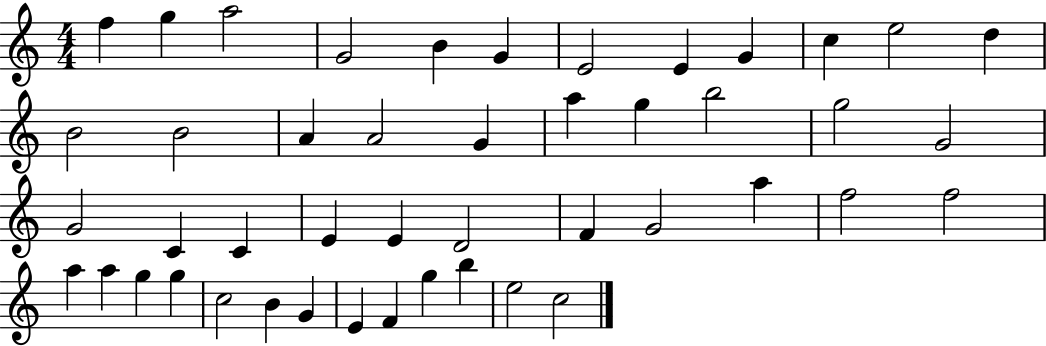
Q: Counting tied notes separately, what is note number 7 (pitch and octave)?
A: E4